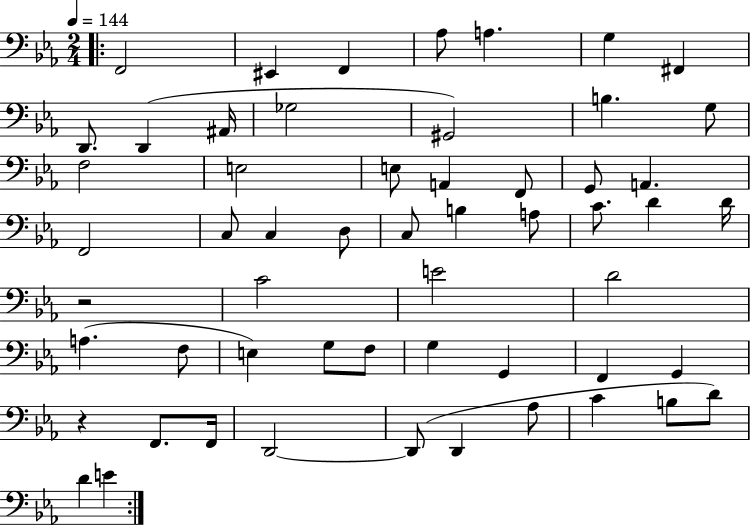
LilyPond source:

{
  \clef bass
  \numericTimeSignature
  \time 2/4
  \key ees \major
  \tempo 4 = 144
  \repeat volta 2 { \bar ".|:" f,2 | eis,4 f,4 | aes8 a4. | g4 fis,4 | \break d,8. d,4( ais,16 | ges2 | gis,2) | b4. g8 | \break f2 | e2 | e8 a,4 f,8 | g,8 a,4. | \break f,2 | c8 c4 d8 | c8 b4 a8 | c'8. d'4 d'16 | \break r2 | c'2 | e'2 | d'2 | \break a4.( f8 | e4) g8 f8 | g4 g,4 | f,4 g,4 | \break r4 f,8. f,16 | d,2~ | d,8( d,4 aes8 | c'4 b8 d'8) | \break d'4 e'4 | }
}